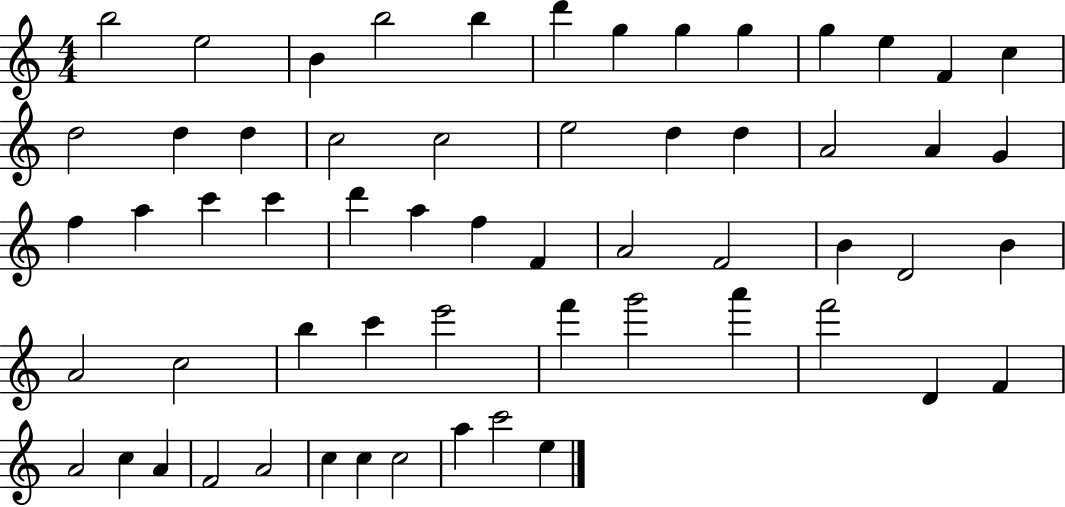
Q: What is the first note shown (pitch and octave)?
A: B5